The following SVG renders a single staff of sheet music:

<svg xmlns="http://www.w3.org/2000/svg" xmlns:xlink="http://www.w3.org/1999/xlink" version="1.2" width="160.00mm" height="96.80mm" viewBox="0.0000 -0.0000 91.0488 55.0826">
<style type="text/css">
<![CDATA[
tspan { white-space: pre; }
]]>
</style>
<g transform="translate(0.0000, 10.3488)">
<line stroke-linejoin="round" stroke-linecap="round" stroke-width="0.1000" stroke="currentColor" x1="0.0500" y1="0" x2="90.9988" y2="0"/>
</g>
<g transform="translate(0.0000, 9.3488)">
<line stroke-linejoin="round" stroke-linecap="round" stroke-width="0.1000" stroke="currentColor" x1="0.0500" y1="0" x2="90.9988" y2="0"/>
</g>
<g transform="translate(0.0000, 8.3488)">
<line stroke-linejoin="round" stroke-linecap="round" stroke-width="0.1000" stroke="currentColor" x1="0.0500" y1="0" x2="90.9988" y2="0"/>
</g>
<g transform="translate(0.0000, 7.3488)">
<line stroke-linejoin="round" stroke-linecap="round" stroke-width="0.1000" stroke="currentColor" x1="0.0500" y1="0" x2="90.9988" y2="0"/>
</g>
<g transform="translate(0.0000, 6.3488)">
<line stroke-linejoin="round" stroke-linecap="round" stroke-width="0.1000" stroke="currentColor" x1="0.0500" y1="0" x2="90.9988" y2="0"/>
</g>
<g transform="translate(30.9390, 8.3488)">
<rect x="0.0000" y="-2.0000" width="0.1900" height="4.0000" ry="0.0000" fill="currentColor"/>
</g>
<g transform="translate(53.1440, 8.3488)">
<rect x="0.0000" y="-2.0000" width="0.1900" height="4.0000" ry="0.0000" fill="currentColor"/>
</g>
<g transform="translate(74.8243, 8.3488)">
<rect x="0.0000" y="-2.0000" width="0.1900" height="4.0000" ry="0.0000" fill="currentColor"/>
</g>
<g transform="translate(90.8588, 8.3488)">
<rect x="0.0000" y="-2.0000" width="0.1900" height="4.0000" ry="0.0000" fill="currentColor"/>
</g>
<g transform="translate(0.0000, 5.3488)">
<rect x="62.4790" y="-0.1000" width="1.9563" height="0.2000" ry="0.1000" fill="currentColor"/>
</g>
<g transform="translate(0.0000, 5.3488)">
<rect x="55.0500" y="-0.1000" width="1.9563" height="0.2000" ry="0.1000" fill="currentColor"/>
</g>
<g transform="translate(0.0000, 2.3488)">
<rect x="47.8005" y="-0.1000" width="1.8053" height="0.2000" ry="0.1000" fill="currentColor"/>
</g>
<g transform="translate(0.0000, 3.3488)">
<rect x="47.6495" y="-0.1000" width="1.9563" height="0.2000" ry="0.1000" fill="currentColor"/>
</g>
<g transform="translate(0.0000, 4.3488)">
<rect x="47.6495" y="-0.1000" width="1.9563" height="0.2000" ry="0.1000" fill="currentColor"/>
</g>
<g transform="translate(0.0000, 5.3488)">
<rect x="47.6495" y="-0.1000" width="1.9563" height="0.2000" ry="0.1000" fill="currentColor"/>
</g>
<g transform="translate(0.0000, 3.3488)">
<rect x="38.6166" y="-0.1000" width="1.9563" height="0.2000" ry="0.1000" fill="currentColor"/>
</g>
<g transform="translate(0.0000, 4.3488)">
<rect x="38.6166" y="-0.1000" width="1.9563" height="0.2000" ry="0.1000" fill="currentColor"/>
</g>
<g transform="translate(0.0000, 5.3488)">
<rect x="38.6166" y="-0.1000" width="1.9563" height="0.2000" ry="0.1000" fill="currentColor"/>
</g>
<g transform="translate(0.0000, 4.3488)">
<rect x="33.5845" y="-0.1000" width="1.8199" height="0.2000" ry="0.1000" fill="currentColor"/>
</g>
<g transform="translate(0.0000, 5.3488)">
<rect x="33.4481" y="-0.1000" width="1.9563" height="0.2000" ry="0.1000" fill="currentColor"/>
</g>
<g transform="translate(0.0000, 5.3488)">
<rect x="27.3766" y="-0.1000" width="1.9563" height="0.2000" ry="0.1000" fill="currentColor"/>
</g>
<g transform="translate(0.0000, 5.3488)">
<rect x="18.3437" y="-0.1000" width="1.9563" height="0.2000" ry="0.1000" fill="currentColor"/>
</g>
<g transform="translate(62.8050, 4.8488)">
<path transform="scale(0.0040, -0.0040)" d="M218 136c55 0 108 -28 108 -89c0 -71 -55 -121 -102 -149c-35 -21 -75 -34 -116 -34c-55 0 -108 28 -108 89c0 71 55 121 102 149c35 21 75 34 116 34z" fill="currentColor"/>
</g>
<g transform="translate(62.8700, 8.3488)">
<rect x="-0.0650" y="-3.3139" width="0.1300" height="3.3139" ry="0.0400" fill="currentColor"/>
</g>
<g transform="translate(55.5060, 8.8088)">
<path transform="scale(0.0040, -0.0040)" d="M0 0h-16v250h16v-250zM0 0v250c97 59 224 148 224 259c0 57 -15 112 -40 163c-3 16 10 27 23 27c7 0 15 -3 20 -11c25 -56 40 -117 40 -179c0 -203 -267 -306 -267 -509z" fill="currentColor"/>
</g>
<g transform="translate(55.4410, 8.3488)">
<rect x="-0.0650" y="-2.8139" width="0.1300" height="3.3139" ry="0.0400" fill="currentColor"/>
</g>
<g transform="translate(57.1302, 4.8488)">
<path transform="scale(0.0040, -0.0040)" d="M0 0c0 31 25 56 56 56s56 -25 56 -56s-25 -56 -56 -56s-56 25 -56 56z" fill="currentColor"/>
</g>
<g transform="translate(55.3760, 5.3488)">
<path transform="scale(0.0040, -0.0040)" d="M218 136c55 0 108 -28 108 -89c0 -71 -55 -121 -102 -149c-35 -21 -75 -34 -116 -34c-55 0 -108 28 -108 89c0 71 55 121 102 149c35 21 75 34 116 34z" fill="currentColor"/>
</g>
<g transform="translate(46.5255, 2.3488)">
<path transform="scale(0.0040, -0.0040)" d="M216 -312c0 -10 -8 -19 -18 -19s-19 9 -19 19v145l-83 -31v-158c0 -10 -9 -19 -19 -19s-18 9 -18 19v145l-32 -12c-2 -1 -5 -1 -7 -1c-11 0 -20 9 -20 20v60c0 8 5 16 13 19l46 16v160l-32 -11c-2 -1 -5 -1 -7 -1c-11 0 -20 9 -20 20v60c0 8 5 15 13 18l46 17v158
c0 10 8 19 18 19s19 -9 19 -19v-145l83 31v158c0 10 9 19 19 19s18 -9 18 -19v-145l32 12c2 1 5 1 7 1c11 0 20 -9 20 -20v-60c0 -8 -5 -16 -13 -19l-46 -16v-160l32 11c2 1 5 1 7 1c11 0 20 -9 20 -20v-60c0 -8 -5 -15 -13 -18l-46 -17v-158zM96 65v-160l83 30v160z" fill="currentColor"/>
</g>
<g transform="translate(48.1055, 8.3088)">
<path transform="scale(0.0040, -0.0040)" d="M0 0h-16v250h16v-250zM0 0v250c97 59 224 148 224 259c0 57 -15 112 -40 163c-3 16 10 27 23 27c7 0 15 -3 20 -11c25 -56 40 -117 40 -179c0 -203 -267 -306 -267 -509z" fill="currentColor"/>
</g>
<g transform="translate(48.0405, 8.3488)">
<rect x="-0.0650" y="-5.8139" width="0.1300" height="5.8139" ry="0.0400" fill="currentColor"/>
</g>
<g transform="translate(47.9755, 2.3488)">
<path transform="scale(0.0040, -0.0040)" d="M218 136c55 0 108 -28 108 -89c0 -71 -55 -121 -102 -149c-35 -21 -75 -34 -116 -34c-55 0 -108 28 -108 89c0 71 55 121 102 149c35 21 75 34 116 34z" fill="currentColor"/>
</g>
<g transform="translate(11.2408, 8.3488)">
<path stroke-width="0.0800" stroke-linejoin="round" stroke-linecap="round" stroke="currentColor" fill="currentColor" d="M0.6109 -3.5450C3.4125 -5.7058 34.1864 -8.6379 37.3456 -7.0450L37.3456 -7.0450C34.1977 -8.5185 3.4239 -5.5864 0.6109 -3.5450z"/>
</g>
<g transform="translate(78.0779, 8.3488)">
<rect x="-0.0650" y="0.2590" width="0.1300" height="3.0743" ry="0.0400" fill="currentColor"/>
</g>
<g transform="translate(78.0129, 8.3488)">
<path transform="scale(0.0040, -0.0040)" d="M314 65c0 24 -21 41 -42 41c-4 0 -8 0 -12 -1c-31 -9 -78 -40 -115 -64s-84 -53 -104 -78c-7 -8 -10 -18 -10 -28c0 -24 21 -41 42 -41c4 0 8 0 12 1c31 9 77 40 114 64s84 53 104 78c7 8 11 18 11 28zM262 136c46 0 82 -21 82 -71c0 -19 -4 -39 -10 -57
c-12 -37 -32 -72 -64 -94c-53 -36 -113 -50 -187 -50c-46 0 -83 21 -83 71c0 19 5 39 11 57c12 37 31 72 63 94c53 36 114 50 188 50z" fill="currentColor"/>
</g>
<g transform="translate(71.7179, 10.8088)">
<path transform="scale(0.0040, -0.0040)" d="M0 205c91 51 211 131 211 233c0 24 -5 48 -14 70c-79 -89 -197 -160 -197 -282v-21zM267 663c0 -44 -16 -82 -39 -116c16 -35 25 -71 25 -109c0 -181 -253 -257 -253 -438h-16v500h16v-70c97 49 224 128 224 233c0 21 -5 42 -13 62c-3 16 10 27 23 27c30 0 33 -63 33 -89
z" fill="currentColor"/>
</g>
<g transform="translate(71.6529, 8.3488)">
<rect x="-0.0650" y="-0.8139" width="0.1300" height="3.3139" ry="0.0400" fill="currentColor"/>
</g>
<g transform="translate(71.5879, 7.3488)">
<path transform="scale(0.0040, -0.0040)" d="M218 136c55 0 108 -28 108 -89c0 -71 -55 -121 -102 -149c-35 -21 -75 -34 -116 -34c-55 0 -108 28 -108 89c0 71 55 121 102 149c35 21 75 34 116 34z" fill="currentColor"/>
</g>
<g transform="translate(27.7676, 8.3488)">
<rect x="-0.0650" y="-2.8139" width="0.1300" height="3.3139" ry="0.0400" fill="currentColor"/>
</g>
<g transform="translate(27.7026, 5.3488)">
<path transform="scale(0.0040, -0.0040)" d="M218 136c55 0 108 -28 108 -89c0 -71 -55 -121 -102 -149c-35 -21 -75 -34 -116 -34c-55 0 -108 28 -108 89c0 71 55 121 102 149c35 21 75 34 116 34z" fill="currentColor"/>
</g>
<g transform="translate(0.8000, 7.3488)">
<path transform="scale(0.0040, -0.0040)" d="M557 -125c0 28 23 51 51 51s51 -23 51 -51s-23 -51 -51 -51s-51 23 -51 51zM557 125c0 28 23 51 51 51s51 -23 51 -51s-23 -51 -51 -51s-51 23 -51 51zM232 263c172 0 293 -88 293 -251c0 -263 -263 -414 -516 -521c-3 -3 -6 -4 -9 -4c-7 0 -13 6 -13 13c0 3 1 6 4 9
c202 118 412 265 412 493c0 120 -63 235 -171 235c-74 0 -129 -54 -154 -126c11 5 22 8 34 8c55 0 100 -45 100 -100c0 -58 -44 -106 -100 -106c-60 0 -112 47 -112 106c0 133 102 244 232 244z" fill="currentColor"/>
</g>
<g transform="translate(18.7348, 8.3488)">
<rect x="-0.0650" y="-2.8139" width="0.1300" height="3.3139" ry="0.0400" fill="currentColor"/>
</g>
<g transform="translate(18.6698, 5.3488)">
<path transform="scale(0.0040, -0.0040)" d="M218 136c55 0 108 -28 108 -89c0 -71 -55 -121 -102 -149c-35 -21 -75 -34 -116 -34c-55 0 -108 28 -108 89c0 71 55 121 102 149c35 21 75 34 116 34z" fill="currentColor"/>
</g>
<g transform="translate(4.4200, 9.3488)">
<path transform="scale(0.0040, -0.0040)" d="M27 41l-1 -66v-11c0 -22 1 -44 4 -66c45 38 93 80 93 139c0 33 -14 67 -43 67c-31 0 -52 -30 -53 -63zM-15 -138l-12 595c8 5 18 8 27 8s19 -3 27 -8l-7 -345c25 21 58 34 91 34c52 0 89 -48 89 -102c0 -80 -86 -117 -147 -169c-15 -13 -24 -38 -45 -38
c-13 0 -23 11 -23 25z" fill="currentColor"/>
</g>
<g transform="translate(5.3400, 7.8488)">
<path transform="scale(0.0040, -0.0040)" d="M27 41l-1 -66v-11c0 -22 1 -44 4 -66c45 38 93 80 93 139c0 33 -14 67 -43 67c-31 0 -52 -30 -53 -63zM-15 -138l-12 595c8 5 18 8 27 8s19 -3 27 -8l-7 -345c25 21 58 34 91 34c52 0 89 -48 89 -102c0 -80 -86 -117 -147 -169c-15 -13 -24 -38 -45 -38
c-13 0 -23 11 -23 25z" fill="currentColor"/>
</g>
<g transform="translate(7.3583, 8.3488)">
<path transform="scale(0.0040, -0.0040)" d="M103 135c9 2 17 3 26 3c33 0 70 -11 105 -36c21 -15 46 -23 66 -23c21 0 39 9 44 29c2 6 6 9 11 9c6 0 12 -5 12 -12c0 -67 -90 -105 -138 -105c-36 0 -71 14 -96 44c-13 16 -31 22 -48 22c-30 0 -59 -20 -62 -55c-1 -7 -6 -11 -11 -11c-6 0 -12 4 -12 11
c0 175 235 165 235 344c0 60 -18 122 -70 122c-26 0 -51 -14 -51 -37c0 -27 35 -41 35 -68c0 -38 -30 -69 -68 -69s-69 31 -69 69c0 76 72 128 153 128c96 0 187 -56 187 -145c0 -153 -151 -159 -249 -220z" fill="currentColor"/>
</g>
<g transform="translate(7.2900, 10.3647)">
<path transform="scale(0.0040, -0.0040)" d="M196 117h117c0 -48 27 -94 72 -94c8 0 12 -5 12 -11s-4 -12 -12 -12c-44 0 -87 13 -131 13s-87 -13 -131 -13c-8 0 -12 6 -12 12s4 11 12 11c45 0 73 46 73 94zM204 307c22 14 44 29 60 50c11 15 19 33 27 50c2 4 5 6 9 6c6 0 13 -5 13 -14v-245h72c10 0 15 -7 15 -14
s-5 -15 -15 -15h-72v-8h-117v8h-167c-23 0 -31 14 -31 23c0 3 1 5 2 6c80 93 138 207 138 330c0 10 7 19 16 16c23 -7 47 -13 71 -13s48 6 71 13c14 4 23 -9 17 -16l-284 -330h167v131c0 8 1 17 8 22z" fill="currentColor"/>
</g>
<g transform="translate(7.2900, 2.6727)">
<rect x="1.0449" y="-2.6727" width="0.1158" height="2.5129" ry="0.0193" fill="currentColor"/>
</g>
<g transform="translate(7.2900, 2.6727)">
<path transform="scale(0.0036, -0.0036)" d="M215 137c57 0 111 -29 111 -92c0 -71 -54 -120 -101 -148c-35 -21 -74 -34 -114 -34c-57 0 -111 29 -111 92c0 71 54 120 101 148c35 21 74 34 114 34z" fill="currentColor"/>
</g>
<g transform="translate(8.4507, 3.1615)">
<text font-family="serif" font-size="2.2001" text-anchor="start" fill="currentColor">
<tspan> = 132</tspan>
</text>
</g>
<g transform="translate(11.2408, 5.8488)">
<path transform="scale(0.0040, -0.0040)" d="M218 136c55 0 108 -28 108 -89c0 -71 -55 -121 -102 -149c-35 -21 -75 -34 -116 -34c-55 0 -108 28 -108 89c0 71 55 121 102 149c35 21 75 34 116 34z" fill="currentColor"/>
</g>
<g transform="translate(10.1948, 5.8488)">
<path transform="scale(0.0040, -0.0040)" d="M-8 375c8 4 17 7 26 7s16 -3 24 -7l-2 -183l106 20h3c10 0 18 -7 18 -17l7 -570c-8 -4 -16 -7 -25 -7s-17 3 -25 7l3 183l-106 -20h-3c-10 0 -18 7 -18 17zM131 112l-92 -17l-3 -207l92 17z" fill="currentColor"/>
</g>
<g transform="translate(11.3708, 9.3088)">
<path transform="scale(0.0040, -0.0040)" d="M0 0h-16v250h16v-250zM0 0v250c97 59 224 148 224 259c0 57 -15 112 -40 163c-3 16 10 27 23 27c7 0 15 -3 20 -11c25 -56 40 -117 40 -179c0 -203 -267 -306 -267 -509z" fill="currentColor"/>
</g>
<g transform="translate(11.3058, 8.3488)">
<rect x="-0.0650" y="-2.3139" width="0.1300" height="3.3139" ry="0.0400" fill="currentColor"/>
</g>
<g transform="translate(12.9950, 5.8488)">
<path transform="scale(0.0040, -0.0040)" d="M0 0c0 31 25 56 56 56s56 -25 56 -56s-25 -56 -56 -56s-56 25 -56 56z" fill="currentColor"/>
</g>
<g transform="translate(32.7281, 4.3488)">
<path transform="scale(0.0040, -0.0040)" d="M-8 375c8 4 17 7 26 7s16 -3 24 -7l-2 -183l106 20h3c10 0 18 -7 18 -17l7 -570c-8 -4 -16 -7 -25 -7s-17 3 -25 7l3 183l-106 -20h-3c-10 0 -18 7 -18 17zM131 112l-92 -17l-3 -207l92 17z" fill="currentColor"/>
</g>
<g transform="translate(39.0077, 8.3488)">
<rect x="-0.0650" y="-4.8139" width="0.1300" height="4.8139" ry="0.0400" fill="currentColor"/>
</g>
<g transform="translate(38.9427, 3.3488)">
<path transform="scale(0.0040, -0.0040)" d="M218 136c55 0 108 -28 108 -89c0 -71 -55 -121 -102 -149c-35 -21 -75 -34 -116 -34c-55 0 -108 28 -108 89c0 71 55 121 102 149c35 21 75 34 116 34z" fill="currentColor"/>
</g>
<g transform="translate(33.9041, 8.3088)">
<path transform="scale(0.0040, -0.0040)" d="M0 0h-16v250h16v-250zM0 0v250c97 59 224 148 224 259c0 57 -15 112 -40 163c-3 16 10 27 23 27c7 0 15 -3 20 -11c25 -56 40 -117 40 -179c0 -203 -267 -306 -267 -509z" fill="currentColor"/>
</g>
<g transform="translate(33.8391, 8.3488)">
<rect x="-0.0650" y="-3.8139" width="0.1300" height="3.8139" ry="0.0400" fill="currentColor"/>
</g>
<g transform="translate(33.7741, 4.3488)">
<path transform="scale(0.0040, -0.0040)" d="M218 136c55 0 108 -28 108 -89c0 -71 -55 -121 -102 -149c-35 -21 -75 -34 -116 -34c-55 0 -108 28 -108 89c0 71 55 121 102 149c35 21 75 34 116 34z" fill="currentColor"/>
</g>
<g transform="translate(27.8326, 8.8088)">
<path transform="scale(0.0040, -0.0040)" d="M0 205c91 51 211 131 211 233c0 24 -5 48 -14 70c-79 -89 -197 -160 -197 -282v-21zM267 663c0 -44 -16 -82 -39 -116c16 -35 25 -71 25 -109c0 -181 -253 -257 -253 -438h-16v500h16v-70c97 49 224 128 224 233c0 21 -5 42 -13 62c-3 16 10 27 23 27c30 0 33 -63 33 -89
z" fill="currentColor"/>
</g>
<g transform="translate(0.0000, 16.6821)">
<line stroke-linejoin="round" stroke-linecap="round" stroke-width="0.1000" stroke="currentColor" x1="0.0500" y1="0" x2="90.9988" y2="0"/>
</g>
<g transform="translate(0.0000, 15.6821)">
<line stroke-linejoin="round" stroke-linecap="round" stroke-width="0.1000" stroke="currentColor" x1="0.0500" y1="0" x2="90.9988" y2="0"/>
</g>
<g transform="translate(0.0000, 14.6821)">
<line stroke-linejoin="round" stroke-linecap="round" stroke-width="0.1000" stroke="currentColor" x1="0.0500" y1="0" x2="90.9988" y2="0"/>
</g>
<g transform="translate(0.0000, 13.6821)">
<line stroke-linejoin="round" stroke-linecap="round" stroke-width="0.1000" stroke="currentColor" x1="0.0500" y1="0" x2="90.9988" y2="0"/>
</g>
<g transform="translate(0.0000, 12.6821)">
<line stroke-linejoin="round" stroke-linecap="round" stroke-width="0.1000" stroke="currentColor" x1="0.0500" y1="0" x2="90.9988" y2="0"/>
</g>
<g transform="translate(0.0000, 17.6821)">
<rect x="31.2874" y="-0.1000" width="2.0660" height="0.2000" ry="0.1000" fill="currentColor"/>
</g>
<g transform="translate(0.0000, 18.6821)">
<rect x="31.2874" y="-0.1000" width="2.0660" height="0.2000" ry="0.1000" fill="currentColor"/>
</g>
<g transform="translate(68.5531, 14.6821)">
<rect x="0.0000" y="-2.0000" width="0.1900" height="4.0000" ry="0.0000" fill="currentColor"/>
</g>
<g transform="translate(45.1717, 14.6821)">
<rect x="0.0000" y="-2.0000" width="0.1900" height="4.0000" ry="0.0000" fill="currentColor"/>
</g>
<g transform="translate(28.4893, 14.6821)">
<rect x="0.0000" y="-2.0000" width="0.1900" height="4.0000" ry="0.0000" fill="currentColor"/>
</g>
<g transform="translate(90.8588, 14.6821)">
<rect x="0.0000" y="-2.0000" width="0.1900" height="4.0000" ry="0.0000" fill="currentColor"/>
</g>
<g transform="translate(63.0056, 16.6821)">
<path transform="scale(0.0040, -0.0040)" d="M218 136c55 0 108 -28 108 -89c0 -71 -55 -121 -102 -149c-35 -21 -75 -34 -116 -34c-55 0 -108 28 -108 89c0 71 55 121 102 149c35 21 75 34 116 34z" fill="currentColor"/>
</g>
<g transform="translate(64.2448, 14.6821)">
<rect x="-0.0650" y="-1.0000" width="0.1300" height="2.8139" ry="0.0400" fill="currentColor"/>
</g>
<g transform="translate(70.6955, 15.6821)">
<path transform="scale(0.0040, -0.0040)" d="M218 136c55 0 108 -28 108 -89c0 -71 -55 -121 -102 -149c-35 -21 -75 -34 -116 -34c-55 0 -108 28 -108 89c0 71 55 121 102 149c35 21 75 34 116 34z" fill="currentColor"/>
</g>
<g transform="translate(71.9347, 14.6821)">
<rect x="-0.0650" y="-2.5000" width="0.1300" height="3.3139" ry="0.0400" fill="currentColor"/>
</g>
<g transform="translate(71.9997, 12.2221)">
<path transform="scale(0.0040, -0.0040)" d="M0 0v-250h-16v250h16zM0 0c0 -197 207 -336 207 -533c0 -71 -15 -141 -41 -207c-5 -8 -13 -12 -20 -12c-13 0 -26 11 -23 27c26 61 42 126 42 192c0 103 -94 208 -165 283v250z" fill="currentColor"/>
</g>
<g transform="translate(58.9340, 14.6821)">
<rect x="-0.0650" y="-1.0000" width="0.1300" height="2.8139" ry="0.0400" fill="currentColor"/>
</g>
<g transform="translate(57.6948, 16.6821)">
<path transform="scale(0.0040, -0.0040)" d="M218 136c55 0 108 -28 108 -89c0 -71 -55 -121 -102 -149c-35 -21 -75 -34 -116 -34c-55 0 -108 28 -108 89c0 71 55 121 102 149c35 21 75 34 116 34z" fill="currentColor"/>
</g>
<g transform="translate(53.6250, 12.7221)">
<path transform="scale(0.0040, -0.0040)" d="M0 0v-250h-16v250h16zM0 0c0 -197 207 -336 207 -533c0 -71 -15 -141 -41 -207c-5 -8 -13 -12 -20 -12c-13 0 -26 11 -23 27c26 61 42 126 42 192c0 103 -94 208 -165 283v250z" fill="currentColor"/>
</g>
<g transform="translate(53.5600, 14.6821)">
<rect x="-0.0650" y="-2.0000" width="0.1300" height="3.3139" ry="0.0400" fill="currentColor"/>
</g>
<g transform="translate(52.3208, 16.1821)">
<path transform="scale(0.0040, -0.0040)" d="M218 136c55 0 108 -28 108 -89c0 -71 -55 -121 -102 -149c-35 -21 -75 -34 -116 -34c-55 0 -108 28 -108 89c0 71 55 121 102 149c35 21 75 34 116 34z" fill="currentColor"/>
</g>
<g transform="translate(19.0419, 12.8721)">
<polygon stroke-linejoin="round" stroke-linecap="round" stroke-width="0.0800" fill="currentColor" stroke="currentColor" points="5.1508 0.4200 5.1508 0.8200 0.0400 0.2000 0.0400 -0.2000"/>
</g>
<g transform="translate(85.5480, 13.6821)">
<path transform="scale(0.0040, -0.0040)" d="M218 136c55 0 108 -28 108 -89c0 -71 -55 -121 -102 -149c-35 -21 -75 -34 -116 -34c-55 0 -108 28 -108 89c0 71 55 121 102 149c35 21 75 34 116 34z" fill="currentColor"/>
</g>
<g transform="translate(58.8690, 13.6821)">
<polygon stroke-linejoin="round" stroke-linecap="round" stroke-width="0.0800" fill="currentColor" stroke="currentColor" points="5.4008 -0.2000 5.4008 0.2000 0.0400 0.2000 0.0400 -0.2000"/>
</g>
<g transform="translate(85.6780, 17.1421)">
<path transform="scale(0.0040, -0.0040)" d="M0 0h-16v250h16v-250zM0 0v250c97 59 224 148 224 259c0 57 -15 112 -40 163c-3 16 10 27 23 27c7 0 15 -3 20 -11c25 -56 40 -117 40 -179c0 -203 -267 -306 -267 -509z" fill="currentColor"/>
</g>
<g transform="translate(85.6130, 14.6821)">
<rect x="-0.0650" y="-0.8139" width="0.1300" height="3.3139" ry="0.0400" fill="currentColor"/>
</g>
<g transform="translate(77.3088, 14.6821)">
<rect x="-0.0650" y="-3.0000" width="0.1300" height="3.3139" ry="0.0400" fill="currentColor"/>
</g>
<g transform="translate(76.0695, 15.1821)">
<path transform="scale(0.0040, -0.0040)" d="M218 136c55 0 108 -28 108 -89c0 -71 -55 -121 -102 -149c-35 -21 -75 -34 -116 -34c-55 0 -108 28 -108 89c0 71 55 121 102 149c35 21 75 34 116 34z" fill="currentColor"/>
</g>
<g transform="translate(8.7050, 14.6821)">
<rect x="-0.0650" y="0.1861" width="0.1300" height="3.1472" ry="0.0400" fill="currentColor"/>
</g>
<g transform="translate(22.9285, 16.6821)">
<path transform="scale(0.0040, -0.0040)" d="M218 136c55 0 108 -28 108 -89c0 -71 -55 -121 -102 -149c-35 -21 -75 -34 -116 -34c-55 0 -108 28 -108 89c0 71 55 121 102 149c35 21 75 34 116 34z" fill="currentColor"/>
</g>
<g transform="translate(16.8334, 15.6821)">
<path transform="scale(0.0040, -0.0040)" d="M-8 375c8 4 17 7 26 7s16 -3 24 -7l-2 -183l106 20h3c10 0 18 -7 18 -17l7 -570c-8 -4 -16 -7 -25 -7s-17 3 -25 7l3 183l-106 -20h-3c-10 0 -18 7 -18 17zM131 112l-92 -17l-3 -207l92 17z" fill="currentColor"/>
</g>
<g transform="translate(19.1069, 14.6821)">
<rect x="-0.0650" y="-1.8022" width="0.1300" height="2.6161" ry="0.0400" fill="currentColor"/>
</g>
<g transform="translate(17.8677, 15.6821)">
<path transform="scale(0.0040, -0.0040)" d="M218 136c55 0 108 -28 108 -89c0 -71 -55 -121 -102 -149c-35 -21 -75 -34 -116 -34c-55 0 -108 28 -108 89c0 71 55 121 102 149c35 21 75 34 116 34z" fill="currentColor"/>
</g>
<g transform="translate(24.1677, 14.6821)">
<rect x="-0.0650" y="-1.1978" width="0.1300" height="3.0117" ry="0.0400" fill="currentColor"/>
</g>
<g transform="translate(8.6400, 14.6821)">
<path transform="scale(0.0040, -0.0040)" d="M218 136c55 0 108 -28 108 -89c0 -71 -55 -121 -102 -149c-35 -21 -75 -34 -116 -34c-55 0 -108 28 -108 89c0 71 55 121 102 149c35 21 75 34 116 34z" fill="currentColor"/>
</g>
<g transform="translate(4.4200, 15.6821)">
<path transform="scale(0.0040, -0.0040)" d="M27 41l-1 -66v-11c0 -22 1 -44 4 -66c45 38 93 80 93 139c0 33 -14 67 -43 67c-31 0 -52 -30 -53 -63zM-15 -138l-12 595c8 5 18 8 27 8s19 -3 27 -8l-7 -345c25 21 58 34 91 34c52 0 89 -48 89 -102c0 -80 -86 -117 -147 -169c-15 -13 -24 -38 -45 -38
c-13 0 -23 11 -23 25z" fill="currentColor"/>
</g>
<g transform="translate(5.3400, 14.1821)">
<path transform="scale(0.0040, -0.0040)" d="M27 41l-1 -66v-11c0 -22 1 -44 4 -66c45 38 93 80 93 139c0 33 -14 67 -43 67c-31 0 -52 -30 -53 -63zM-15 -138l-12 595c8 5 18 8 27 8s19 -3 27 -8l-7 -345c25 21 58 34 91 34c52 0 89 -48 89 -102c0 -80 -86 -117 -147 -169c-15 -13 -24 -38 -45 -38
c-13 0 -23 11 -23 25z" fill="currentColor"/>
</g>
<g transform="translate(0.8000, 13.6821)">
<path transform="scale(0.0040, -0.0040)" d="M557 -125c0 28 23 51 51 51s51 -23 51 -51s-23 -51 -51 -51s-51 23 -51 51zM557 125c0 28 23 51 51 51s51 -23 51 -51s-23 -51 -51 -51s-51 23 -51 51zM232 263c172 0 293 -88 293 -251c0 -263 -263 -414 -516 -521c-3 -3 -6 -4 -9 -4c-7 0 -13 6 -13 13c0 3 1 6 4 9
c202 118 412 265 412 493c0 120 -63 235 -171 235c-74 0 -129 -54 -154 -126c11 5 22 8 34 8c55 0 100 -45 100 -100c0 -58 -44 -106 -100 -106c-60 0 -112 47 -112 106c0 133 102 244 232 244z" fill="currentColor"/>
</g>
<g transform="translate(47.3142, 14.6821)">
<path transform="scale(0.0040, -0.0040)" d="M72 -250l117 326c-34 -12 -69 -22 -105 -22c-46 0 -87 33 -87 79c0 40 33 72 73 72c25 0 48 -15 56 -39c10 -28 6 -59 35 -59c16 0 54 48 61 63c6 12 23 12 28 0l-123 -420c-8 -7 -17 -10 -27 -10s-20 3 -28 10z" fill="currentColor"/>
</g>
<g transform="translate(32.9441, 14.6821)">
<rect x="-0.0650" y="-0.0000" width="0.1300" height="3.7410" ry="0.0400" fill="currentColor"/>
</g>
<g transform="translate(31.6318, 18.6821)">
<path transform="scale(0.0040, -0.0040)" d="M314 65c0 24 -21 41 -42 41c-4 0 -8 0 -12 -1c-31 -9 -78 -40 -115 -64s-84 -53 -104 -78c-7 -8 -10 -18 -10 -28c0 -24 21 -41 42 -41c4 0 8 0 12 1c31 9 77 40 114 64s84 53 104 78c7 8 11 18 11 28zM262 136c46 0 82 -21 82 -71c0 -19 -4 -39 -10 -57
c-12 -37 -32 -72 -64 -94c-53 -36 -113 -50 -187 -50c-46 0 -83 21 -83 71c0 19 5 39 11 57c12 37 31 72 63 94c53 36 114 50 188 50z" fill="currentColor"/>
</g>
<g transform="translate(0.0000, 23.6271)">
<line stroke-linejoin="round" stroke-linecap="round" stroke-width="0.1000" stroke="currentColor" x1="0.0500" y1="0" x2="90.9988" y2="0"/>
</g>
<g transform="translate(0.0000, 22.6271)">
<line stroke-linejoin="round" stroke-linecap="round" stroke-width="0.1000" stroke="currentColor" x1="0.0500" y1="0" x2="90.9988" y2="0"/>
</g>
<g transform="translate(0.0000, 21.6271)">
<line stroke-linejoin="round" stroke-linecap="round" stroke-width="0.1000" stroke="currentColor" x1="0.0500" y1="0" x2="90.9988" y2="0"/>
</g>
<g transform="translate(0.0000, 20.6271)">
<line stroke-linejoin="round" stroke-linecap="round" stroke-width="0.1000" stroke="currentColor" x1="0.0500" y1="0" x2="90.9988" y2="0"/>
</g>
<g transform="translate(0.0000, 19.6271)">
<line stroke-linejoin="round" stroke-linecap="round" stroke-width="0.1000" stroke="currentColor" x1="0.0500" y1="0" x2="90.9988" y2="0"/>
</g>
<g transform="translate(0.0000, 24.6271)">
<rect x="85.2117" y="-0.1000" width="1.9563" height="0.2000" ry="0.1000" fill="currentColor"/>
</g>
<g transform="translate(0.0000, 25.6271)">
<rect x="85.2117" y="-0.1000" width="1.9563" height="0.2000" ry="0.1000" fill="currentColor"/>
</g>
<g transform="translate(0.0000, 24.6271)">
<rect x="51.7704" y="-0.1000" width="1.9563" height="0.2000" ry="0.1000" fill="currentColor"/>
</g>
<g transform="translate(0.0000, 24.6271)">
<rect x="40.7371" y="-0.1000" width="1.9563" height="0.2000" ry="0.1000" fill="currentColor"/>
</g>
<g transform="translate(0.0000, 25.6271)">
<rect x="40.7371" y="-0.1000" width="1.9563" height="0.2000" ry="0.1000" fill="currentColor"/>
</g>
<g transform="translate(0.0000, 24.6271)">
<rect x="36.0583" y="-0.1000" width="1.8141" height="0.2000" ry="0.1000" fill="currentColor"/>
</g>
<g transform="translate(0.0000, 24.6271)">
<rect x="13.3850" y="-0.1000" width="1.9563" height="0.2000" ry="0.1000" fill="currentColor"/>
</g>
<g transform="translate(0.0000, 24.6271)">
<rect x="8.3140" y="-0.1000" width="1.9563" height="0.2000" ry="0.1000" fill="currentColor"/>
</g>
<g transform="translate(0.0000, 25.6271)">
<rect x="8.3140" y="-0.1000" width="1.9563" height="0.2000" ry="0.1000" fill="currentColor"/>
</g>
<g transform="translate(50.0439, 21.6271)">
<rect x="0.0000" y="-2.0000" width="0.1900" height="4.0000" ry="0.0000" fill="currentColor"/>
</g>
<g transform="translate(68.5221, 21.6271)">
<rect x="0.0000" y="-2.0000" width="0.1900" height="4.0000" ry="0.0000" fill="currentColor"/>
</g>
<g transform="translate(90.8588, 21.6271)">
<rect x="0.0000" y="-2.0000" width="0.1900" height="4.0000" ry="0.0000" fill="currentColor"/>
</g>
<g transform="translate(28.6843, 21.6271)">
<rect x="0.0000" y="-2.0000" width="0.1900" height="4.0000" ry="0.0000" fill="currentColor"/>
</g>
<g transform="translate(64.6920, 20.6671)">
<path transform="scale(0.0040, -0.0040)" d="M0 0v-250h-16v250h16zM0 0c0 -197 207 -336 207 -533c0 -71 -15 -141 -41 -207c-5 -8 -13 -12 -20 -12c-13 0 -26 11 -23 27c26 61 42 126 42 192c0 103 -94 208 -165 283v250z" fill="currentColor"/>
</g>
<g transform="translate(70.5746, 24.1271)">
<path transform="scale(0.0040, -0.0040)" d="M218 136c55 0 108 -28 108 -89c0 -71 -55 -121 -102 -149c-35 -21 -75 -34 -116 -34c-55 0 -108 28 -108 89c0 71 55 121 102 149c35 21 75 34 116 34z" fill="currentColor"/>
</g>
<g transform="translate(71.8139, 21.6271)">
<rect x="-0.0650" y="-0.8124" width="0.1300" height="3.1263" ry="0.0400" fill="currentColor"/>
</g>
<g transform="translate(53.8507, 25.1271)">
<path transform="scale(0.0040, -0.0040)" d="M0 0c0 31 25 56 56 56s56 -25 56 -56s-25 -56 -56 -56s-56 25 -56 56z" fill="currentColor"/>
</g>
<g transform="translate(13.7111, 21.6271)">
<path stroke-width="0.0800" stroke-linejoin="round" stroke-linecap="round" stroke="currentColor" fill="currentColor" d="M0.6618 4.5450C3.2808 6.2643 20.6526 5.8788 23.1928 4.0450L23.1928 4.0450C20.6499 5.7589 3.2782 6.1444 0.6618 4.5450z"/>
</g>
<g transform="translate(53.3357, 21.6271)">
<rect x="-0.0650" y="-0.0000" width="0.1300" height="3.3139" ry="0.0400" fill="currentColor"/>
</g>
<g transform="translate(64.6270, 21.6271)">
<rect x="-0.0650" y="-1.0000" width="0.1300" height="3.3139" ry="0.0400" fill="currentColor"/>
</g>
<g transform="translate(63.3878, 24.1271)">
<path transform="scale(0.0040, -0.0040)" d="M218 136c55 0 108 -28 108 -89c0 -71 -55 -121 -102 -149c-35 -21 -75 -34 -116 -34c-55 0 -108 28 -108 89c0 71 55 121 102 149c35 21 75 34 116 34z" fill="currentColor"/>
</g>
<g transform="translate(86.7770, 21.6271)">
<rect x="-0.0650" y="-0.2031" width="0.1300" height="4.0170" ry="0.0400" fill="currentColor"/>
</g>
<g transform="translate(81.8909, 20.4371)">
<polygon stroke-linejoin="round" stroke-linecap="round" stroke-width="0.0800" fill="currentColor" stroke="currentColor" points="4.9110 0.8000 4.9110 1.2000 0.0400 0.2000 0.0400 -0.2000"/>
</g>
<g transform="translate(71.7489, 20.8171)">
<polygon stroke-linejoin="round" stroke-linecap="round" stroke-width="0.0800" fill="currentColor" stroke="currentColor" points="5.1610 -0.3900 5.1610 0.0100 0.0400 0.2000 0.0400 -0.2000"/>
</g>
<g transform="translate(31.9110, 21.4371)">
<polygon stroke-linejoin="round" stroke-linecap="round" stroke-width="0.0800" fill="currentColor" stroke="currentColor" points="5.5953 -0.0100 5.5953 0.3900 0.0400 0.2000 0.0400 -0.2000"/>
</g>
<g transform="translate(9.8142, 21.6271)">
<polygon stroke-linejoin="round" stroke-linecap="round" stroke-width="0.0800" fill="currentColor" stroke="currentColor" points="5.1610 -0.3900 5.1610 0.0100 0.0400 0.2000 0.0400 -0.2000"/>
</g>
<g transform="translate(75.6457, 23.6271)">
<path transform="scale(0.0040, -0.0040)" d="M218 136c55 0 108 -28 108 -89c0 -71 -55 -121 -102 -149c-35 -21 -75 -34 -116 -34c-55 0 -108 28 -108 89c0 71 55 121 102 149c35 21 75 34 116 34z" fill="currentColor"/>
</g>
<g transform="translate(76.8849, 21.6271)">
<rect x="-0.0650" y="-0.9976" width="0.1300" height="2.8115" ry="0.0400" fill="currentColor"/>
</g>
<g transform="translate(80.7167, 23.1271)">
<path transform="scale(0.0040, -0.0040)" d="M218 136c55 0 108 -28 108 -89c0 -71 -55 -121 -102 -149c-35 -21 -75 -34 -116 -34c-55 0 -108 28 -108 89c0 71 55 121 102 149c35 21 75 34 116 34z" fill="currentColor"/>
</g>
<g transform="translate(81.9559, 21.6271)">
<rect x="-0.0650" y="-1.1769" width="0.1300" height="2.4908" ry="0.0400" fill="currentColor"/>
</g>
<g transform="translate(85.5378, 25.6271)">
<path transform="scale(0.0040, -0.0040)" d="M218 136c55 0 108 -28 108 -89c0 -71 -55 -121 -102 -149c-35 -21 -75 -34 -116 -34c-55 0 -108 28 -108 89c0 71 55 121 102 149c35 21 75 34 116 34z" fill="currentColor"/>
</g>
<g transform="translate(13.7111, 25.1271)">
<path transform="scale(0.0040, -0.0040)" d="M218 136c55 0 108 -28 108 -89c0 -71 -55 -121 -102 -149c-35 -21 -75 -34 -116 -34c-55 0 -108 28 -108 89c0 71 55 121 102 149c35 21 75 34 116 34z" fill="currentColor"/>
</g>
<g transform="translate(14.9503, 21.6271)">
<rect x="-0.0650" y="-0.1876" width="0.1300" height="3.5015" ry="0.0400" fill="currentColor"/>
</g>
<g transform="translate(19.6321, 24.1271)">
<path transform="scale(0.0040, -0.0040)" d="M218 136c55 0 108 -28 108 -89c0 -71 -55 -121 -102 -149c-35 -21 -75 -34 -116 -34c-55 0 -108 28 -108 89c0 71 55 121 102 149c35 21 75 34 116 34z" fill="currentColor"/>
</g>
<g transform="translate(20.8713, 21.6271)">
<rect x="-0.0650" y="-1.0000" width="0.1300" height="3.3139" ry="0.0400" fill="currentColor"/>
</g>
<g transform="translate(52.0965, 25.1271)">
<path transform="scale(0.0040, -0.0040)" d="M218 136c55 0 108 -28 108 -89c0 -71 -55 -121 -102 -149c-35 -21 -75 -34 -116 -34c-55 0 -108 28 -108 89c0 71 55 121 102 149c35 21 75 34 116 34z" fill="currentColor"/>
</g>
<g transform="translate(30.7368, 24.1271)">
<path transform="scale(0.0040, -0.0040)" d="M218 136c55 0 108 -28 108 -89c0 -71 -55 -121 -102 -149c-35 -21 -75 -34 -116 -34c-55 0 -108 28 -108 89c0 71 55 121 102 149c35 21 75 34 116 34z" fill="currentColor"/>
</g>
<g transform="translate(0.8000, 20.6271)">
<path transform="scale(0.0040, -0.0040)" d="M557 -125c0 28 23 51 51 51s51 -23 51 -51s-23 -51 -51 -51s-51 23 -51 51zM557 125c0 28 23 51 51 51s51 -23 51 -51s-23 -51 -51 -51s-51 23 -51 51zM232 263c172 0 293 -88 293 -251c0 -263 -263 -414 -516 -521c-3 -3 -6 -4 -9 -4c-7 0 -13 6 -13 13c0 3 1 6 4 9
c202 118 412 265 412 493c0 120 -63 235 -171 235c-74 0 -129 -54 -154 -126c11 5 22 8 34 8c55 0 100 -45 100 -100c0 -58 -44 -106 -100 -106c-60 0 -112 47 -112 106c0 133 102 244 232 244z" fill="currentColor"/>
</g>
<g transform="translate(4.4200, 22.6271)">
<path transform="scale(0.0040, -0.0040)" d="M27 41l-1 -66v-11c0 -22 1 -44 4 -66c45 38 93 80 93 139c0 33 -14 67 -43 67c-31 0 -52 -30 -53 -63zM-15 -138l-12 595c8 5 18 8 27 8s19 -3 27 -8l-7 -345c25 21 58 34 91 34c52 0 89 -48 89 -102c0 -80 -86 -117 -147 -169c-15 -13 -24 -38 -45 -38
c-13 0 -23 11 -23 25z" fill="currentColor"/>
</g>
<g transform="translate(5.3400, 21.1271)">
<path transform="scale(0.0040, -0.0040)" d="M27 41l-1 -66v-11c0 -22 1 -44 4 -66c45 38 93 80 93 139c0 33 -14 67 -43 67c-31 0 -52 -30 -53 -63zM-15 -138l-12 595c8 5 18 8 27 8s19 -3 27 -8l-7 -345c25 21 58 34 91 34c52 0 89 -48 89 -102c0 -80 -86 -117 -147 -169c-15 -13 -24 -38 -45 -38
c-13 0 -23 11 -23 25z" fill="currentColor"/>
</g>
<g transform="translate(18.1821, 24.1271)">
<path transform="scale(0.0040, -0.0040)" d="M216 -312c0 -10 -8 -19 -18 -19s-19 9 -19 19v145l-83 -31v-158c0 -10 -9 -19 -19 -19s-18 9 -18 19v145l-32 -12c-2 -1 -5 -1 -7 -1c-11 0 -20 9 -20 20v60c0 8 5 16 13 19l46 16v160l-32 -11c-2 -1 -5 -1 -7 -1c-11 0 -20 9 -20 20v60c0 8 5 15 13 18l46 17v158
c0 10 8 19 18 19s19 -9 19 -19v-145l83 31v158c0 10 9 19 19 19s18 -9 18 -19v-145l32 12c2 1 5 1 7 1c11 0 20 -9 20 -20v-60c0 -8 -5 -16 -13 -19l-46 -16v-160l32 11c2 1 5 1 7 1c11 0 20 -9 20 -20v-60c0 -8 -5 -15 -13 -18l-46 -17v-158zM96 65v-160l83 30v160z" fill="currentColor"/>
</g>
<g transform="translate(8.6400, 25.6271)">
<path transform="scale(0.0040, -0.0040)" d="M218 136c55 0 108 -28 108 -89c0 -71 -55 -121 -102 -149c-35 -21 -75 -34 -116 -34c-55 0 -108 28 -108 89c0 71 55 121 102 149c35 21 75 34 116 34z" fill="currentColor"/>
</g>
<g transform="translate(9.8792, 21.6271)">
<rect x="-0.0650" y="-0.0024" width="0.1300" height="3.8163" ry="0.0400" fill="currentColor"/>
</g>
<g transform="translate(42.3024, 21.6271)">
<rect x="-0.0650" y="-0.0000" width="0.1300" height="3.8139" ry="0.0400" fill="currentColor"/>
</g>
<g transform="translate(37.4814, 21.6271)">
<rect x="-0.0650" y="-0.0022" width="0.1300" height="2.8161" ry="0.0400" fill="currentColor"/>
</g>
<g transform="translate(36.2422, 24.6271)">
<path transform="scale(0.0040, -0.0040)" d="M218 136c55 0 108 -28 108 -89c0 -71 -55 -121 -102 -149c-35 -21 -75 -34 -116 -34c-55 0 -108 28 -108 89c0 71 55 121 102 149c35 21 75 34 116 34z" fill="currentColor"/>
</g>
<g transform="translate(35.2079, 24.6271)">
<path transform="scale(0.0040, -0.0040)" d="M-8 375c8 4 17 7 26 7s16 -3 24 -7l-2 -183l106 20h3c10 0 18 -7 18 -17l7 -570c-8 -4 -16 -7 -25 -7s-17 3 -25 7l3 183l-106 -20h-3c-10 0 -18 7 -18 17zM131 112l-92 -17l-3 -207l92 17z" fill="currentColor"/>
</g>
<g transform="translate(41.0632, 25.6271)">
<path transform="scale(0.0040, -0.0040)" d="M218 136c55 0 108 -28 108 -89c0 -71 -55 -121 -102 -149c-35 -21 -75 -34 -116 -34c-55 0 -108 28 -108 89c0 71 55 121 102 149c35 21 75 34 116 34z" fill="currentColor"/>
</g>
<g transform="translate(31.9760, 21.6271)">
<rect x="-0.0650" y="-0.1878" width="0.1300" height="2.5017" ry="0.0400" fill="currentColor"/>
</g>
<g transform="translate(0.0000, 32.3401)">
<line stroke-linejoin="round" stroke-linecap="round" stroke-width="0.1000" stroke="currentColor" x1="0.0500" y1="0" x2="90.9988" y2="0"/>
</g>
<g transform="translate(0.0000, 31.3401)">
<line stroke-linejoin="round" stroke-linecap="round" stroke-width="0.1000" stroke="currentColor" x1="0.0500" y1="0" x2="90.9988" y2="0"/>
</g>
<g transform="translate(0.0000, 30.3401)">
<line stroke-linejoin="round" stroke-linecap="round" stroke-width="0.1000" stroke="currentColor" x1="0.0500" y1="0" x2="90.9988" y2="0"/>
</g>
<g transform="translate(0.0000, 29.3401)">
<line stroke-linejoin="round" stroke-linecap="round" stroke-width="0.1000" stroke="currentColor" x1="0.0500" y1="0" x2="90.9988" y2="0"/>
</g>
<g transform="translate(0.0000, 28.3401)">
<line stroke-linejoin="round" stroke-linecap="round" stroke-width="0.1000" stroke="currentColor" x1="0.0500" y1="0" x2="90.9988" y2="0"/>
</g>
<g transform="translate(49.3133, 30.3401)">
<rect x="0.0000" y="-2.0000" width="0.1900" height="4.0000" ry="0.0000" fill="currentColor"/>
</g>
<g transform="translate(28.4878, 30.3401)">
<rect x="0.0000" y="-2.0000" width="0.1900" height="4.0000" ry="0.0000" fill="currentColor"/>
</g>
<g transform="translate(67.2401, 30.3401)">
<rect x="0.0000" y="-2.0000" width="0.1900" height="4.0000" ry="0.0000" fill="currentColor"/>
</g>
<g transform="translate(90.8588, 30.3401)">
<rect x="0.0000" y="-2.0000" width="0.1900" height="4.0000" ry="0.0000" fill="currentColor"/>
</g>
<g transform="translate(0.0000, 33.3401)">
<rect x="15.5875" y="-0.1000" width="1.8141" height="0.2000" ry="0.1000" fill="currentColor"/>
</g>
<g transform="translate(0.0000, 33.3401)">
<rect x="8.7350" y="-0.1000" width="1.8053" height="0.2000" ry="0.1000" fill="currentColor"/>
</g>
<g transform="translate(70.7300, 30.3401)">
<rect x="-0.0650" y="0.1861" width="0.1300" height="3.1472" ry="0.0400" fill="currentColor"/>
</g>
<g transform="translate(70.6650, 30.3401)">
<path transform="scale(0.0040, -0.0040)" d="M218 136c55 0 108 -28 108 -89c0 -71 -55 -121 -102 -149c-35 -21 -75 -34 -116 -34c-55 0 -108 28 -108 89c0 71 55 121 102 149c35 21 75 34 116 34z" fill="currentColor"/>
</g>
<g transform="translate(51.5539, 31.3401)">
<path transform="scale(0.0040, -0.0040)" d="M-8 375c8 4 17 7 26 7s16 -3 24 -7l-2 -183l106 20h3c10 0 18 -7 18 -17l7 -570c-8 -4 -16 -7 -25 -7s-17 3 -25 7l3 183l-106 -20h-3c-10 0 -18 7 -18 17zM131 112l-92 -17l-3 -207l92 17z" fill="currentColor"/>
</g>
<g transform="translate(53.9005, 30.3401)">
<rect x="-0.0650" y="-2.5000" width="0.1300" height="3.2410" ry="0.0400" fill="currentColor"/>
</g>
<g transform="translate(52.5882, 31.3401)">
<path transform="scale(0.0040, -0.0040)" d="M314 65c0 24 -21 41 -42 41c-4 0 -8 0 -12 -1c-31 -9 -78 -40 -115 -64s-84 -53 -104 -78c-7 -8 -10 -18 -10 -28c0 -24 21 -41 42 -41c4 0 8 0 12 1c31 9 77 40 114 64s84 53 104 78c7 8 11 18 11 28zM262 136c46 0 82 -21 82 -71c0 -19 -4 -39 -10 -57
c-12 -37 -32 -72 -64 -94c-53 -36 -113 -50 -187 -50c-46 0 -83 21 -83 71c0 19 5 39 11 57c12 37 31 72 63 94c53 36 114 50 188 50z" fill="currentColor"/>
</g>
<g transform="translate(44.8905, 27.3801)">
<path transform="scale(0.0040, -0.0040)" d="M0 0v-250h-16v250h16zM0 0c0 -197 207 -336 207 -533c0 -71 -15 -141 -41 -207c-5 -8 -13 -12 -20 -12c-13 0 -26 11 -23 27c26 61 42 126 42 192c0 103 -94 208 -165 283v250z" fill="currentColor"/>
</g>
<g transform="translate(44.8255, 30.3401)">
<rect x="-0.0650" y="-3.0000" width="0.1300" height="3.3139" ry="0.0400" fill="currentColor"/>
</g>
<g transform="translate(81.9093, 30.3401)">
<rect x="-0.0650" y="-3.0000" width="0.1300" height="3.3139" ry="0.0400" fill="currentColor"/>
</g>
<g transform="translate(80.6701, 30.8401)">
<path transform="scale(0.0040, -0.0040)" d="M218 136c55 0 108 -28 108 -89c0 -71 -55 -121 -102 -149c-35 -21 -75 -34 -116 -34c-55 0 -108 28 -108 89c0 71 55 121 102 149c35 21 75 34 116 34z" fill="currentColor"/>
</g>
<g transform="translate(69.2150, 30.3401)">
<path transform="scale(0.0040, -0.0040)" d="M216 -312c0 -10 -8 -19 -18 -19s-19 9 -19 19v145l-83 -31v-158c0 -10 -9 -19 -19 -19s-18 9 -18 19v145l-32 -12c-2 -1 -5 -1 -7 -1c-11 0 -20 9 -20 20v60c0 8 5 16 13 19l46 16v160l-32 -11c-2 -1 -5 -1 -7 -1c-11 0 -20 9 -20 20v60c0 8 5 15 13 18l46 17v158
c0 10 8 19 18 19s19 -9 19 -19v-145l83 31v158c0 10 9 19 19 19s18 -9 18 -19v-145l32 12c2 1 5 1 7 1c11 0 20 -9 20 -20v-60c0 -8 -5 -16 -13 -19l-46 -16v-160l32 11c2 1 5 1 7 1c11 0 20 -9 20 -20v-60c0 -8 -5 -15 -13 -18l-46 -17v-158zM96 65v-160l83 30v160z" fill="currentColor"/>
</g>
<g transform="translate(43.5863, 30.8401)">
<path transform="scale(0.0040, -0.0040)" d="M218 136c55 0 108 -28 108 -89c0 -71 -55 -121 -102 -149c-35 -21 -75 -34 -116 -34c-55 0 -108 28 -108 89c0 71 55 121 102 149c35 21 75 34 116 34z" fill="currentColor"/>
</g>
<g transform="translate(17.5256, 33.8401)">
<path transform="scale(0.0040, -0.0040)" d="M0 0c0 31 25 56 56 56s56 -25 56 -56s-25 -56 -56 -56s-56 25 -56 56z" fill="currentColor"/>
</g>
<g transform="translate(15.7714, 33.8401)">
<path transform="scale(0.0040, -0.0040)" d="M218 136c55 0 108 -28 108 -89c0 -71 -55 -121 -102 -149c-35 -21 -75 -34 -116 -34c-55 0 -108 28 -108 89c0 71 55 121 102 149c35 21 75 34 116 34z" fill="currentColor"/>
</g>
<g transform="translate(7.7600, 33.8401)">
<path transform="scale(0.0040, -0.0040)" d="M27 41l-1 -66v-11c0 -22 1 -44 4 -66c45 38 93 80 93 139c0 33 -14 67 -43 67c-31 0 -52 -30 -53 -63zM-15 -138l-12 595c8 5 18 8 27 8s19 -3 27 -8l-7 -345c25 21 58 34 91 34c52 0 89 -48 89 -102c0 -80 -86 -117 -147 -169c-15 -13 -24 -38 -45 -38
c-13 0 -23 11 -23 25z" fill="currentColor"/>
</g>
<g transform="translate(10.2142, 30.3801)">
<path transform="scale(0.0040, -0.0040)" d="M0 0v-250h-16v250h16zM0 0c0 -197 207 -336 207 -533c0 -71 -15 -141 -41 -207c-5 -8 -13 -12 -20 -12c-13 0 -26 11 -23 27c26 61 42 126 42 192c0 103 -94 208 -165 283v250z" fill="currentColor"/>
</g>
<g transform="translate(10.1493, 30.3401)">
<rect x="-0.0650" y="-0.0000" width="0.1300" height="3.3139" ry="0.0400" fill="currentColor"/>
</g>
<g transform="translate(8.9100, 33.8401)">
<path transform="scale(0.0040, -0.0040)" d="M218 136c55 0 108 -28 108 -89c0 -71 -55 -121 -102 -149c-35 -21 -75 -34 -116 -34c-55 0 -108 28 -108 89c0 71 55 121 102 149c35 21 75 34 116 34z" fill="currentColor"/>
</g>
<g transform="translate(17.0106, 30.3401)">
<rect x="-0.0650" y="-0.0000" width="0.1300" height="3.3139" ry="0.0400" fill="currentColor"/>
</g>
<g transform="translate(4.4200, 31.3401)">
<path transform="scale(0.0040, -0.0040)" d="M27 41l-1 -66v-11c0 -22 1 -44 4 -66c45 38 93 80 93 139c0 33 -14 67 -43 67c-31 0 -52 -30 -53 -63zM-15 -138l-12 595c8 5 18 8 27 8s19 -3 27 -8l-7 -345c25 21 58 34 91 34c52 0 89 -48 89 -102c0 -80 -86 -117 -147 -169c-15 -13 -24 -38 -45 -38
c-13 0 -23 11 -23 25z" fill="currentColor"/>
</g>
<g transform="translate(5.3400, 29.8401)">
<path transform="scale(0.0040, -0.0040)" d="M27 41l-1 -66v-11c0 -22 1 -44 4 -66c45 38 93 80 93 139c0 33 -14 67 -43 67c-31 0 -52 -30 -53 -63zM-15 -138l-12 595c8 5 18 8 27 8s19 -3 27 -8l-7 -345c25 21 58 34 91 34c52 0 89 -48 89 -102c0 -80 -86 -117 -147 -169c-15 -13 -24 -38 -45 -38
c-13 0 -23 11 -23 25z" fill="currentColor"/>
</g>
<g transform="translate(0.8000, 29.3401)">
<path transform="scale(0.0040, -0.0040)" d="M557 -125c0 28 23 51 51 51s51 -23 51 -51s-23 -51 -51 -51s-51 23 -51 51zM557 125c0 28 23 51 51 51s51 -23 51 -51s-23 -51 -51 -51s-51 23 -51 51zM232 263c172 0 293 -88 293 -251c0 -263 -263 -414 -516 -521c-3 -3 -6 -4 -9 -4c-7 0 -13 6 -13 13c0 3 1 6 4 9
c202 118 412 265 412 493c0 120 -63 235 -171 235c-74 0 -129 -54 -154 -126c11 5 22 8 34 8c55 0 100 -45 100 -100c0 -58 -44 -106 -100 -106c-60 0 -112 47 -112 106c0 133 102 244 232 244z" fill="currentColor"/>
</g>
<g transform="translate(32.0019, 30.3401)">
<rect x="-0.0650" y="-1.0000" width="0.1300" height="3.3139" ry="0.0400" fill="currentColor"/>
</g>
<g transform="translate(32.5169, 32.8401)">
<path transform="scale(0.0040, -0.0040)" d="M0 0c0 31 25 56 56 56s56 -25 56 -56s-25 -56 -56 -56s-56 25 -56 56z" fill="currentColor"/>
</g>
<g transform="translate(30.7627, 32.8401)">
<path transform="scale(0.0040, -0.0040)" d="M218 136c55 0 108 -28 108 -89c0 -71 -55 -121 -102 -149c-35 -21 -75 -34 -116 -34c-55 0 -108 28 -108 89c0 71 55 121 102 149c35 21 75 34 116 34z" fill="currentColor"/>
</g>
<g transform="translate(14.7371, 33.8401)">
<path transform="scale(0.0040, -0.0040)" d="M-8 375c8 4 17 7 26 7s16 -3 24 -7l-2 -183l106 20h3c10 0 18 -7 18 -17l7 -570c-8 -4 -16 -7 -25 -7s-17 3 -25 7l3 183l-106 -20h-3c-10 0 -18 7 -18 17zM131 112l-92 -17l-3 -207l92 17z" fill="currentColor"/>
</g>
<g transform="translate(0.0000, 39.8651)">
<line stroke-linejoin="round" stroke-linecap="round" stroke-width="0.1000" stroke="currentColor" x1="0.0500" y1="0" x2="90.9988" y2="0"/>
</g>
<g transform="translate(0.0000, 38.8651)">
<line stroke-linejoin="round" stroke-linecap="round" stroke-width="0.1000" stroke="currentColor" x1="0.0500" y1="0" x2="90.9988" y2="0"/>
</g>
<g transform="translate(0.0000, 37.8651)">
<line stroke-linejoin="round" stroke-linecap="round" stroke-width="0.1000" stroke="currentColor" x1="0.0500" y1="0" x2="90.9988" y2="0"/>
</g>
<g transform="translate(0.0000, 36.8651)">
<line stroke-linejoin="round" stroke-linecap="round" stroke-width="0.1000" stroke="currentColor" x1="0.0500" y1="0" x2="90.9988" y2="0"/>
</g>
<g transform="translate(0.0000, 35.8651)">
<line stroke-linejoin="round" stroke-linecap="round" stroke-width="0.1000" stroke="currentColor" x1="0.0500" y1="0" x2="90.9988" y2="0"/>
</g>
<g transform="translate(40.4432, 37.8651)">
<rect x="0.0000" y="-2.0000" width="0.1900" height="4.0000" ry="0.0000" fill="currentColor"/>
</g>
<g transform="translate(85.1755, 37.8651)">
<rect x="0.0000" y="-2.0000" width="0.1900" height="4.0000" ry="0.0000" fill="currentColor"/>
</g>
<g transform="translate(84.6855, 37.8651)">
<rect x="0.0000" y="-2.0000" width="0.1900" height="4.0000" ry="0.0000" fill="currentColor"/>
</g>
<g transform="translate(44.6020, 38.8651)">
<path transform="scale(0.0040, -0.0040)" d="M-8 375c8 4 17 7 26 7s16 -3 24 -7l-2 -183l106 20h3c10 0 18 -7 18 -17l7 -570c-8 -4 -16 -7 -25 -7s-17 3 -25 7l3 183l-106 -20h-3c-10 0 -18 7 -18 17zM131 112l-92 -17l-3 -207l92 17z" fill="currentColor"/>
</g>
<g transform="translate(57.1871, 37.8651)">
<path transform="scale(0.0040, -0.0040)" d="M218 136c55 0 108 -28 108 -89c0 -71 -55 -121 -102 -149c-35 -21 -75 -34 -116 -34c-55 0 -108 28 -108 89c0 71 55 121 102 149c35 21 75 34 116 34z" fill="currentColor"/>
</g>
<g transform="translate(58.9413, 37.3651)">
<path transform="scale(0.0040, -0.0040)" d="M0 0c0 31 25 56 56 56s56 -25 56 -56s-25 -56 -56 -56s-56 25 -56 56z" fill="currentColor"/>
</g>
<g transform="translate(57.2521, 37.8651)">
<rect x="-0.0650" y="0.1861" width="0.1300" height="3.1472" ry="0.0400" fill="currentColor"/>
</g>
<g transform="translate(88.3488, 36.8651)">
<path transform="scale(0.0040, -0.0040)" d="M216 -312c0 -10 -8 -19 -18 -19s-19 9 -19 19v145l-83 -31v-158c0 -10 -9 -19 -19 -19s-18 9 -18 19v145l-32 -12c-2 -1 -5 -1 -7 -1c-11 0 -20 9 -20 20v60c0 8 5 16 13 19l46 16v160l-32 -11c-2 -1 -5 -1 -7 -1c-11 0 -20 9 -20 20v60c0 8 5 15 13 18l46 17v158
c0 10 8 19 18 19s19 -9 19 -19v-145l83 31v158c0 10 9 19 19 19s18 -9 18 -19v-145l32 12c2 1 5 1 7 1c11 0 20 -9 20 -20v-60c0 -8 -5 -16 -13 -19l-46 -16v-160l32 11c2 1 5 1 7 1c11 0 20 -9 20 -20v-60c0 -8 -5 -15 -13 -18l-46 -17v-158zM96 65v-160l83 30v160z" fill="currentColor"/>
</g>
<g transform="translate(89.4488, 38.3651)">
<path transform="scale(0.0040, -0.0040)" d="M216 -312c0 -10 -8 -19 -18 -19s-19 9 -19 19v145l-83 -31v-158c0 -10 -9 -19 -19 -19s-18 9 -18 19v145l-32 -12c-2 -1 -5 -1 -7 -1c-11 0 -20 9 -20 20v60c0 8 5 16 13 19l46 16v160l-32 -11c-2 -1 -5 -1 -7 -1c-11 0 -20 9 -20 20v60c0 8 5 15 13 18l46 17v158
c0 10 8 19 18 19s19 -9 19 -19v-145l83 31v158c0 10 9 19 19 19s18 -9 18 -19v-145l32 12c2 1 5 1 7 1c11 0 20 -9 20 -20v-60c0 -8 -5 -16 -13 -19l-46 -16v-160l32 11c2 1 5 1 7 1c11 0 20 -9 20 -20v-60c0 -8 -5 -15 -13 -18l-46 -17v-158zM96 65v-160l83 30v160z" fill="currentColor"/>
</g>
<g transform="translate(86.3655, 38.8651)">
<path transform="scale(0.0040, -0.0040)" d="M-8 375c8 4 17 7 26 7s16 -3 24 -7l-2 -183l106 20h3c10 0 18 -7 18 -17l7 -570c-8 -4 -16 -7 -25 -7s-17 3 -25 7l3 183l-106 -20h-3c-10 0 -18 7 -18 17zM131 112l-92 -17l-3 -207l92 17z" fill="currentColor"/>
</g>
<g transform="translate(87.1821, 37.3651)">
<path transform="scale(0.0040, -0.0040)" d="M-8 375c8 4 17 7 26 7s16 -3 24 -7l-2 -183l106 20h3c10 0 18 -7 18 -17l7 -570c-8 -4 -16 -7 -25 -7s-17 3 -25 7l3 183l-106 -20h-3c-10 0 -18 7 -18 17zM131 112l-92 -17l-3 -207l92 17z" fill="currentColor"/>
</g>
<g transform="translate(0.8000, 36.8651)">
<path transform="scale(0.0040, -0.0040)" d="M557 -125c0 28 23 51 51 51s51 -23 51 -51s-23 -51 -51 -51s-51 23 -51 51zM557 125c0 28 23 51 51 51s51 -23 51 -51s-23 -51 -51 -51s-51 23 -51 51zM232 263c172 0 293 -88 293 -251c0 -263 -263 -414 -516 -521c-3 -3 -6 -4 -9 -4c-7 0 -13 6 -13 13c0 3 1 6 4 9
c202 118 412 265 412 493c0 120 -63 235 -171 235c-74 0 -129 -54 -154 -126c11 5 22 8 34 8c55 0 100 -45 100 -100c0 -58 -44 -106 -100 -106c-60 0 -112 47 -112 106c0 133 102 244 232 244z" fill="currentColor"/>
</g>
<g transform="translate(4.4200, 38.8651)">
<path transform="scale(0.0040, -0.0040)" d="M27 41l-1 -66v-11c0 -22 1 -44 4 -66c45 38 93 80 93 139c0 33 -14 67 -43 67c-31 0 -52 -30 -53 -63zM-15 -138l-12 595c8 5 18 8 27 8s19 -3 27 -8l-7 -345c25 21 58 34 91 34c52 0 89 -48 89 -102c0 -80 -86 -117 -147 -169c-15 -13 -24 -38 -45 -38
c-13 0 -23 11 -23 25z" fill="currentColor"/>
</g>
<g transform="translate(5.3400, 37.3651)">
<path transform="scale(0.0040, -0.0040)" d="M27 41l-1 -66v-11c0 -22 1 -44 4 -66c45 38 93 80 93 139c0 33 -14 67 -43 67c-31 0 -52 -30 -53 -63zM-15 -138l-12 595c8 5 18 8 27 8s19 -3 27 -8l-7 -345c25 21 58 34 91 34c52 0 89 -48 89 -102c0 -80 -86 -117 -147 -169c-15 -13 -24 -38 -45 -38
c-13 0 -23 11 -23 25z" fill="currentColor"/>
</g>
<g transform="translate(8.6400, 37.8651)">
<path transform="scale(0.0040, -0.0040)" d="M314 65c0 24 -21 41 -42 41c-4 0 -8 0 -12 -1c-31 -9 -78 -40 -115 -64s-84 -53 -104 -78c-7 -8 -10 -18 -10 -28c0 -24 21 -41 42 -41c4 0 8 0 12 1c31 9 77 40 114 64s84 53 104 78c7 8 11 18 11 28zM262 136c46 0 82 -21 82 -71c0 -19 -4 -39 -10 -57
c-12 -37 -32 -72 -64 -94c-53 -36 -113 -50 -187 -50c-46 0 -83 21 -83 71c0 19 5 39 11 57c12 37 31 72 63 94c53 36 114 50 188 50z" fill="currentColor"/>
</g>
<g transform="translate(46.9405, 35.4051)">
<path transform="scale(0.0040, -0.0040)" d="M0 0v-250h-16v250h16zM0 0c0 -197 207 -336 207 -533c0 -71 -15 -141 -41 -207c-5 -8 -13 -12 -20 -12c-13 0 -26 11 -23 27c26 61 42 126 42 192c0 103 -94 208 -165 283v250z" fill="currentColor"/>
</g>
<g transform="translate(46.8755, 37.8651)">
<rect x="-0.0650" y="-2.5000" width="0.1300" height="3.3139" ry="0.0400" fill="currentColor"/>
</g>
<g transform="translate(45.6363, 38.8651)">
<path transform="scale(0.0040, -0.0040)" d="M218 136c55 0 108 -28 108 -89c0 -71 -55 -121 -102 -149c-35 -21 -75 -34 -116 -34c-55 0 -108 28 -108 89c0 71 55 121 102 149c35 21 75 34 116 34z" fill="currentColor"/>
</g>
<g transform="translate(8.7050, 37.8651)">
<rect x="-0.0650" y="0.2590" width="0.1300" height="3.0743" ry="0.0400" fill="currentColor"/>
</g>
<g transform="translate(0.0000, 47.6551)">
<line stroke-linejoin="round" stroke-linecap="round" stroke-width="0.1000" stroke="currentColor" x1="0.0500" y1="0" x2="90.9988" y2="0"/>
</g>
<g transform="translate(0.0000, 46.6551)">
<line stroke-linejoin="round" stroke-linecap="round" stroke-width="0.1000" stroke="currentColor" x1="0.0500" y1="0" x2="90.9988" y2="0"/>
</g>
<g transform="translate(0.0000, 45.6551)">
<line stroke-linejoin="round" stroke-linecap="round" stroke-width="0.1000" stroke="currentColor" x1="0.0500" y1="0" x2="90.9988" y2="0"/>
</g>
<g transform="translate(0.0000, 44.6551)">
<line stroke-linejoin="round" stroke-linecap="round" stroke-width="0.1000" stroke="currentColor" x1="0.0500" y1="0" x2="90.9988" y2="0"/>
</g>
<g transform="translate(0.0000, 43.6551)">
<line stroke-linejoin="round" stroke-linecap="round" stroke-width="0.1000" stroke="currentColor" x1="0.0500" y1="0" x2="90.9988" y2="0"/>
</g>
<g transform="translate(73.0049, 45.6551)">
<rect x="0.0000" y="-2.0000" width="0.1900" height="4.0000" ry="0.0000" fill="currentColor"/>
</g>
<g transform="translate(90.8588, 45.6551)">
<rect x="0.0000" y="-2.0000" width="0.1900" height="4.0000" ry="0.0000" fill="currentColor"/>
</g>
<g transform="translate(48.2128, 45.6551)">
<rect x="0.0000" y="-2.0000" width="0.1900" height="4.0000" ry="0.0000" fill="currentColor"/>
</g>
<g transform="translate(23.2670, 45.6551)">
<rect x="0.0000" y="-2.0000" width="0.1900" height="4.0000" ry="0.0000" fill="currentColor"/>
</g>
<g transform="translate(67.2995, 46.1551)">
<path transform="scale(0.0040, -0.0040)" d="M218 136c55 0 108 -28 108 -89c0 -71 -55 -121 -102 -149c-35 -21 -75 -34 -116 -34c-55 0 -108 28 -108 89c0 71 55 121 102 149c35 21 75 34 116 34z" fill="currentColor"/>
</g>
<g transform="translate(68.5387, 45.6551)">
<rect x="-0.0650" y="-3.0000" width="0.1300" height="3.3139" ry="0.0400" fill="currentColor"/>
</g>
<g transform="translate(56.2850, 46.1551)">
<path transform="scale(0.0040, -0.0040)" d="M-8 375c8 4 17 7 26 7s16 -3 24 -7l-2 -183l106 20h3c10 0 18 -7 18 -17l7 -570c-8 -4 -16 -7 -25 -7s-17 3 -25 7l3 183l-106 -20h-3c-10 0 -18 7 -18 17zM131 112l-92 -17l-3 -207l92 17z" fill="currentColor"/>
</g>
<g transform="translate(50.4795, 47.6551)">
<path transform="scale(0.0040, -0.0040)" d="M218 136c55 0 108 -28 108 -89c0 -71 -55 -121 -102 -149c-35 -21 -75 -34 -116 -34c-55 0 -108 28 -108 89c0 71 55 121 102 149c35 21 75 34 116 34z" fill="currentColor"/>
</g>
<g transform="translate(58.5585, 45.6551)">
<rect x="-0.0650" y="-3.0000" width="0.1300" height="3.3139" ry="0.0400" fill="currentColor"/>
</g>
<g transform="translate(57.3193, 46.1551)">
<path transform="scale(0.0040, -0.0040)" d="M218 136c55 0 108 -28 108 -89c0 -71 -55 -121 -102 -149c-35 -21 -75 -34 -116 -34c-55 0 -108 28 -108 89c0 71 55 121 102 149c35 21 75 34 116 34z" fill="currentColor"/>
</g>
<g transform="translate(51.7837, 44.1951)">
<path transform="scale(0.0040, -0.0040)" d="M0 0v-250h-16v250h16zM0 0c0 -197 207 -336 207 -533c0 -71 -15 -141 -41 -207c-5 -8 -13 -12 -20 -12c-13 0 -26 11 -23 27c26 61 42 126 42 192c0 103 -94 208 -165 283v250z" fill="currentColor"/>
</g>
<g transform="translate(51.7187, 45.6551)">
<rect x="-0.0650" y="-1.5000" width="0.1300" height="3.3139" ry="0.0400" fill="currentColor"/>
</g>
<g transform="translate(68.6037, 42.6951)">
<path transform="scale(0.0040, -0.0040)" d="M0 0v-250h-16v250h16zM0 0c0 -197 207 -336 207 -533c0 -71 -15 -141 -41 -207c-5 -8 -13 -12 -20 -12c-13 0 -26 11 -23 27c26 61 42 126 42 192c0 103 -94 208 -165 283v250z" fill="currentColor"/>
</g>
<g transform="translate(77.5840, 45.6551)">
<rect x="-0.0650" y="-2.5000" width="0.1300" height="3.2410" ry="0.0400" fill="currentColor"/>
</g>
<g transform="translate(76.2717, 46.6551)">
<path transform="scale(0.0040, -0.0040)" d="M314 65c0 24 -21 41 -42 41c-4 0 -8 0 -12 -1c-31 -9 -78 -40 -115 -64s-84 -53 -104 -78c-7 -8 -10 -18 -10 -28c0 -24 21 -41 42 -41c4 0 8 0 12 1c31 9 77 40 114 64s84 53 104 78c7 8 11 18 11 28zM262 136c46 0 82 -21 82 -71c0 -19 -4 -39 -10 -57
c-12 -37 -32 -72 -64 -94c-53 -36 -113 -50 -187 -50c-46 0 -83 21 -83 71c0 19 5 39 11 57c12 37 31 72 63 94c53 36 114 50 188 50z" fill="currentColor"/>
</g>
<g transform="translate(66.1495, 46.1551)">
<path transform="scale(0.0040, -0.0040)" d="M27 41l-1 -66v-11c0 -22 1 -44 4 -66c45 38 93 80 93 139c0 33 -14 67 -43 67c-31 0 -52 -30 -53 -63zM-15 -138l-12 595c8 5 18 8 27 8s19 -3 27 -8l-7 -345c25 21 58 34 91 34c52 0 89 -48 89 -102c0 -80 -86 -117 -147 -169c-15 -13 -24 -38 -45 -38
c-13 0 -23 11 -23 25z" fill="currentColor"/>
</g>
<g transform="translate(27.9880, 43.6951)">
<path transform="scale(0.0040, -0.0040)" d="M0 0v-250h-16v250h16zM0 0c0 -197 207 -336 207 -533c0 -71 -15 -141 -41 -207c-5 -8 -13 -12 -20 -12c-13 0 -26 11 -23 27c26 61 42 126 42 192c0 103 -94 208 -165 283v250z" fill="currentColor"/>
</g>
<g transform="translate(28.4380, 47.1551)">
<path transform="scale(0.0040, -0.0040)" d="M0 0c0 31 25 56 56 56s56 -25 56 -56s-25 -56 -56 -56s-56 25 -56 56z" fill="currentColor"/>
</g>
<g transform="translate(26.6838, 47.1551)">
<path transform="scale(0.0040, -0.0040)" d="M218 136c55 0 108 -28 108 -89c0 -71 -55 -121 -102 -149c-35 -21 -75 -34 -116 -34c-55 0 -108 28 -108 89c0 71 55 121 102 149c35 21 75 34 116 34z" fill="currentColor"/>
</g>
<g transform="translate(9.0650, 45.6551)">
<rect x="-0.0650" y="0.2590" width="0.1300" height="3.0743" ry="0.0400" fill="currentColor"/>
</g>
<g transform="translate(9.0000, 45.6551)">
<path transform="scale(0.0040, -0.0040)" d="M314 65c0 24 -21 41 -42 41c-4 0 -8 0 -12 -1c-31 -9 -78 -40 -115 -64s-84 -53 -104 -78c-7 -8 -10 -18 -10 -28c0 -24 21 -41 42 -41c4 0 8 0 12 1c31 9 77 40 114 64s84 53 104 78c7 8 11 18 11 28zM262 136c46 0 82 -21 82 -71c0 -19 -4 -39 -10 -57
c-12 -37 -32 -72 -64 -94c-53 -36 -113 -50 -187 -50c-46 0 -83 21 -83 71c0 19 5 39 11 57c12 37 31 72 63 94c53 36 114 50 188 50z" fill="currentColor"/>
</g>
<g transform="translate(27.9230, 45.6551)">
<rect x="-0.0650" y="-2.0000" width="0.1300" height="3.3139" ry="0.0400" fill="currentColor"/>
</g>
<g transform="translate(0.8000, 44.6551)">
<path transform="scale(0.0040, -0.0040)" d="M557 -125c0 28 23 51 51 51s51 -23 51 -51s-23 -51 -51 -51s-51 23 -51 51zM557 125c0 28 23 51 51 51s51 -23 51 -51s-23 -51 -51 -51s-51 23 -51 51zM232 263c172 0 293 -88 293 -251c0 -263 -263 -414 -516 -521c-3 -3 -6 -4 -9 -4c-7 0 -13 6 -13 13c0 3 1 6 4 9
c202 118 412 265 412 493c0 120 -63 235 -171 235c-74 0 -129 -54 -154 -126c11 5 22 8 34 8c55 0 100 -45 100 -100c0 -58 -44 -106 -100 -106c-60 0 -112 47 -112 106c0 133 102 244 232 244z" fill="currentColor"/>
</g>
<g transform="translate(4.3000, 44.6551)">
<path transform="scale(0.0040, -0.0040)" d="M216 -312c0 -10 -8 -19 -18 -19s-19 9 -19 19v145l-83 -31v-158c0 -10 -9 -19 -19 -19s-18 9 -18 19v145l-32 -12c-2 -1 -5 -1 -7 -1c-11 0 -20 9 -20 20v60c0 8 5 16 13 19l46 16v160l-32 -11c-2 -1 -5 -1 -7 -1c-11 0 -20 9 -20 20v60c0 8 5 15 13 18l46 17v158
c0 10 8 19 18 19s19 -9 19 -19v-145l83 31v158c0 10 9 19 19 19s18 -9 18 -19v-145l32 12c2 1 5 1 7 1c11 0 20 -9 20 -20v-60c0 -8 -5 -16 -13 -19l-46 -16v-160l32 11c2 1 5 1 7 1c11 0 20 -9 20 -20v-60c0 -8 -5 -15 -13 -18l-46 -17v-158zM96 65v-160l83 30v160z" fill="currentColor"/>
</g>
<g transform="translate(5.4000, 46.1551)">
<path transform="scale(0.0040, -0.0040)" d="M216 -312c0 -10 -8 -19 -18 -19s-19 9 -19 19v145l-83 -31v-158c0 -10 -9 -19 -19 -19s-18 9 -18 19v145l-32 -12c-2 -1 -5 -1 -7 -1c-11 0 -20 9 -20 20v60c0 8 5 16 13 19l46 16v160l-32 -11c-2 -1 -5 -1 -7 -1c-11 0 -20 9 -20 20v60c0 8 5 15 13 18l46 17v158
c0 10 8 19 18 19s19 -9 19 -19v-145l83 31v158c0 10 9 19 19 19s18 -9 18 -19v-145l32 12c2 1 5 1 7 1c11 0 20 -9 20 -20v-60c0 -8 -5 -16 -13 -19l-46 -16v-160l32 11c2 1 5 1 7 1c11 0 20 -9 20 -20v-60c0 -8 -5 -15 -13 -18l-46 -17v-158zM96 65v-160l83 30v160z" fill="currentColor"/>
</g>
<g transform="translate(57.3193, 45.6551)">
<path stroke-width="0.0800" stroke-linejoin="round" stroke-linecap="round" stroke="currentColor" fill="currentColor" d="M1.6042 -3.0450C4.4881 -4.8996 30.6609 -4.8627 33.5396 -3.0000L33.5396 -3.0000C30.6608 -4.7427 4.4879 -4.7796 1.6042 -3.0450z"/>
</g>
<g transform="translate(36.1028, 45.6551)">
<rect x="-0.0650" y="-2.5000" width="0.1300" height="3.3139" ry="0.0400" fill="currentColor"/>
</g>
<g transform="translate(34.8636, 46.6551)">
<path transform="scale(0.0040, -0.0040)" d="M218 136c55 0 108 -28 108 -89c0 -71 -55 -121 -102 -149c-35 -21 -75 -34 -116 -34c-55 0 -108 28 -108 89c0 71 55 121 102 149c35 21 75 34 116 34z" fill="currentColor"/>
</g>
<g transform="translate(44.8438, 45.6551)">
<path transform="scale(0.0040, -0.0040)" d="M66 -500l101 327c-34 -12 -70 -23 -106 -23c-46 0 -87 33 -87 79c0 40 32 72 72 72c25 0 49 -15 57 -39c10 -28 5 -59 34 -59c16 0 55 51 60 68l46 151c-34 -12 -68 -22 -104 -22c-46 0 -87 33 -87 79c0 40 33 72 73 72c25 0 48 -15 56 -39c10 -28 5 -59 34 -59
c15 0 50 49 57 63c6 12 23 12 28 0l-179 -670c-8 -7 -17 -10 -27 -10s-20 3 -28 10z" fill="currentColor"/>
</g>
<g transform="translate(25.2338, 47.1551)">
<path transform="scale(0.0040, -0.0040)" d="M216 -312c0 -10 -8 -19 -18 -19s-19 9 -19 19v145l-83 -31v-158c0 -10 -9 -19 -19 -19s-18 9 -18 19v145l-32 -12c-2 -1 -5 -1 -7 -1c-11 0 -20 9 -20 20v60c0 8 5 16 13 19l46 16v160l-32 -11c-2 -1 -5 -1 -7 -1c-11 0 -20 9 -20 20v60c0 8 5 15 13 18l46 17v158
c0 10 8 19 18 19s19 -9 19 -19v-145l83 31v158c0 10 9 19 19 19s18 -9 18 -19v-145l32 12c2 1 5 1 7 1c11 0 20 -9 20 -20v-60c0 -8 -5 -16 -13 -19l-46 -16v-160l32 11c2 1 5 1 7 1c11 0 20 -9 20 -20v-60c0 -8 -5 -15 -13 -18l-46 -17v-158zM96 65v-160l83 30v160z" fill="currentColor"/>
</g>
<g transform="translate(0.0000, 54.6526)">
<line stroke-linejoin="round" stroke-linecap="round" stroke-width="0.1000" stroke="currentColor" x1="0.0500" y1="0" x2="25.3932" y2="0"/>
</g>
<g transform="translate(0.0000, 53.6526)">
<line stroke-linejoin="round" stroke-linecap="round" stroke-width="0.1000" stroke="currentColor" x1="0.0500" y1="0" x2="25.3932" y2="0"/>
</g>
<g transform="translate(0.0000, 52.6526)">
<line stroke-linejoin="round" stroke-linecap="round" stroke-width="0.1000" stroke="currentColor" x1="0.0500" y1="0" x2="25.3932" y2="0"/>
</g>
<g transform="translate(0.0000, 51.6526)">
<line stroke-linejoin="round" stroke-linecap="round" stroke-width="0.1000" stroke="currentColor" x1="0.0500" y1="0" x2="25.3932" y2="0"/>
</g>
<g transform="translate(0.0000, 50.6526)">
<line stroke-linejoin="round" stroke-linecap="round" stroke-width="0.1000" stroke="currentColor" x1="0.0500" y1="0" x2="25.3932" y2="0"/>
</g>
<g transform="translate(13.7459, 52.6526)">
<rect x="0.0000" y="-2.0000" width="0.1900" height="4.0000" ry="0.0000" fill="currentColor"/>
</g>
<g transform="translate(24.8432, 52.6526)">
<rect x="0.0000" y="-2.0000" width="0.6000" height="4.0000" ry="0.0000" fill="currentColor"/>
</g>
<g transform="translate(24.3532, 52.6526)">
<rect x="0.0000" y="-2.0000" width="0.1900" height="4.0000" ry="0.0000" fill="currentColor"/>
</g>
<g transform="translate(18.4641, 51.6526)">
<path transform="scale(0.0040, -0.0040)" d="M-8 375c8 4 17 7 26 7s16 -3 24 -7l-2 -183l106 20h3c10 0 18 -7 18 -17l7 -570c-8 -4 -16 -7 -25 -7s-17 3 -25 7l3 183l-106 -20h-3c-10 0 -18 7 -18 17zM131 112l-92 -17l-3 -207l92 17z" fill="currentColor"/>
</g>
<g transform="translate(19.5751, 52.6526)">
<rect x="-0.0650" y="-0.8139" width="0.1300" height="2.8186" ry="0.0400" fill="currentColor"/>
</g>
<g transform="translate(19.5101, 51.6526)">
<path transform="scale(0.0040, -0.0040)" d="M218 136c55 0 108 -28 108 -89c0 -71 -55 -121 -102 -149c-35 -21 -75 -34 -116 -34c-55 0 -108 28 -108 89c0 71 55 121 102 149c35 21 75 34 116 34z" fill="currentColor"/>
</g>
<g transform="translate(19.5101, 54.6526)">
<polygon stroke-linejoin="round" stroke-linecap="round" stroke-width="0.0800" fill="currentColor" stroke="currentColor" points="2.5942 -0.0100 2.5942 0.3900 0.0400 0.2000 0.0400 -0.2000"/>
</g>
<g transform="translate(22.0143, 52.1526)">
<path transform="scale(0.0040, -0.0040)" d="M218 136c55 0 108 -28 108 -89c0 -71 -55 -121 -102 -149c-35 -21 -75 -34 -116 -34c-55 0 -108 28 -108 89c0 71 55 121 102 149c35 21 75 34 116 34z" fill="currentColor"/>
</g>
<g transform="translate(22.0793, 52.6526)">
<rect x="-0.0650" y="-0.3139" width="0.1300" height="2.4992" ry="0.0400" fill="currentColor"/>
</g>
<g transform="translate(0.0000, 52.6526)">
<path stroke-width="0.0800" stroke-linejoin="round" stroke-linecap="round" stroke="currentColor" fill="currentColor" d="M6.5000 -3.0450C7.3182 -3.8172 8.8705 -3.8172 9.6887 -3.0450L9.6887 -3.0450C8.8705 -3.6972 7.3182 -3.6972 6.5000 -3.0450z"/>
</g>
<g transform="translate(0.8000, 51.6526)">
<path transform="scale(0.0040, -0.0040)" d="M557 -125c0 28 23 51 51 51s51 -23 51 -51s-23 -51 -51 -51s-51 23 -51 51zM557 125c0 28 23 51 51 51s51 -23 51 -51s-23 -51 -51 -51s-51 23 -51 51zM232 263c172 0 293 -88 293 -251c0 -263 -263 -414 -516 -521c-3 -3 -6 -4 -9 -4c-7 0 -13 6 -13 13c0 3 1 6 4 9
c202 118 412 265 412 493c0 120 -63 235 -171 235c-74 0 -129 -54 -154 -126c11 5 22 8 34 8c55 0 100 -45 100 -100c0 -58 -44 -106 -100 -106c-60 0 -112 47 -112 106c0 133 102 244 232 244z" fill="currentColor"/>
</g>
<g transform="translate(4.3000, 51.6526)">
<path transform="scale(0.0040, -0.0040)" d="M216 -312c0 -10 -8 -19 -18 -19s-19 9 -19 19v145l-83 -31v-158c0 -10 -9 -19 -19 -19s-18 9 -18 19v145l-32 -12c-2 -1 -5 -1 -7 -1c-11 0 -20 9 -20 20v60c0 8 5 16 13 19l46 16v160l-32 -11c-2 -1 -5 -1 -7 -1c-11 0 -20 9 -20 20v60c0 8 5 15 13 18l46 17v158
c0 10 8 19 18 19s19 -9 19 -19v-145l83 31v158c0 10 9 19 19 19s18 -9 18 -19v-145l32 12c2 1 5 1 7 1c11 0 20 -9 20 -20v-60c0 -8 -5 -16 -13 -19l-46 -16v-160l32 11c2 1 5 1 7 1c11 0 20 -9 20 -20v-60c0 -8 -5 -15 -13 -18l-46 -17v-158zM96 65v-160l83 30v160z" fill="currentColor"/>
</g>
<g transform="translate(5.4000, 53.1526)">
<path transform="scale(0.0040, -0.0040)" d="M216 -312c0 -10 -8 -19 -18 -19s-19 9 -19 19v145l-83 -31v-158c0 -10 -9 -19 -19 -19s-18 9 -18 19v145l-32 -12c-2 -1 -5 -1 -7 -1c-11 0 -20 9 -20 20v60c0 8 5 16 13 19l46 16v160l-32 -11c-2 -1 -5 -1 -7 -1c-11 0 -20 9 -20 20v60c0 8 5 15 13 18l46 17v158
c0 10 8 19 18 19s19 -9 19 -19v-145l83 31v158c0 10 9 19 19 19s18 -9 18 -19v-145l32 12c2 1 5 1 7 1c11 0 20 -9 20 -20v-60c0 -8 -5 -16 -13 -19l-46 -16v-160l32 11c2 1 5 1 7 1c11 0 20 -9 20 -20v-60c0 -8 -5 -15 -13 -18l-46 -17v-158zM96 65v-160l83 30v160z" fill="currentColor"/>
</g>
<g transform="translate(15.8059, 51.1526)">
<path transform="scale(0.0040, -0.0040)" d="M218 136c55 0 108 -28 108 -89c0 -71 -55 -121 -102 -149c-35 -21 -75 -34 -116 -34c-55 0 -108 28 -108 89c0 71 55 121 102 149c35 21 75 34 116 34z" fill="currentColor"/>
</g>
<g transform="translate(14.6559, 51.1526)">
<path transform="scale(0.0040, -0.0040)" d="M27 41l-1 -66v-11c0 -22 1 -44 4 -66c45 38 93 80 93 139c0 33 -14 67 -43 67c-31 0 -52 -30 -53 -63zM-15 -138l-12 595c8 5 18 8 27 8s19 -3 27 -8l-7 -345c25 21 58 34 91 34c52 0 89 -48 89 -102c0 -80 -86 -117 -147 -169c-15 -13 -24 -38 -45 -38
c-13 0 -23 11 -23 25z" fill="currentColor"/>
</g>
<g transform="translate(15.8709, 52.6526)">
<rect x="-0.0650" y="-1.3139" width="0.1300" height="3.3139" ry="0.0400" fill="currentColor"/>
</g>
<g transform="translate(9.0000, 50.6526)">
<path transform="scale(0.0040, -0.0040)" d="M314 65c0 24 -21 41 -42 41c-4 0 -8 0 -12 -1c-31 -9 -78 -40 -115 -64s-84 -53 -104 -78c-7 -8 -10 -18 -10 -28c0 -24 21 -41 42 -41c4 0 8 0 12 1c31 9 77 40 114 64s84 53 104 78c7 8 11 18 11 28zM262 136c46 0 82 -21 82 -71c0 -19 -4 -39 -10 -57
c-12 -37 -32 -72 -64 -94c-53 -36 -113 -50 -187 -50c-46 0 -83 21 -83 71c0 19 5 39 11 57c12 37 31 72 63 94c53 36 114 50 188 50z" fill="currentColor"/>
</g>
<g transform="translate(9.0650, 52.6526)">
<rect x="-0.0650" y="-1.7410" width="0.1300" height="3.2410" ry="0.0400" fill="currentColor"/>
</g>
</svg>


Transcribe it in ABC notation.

X:1
T:
M:2/4
L:1/8
Q:1/4=132
K:Bb clef=bass
(=B,3/2 C2 C/2 | =E G2 ^B) | C3/2 D2 F,/2 | D,4 |
D,2 =B,, G,, | C,,4 | z A,, G,, G,, | B,, C,2 F, |
C,, (D,, ^F,,2 | F,, =E,,) C,,2 | D,,3 F,, | F,, G,, A,, C,, |
_D,, =D,,3 | F,,3 C, | =B,,4 | ^D,2 C,2 |
D,4 | =B,, D,3 ||
K:Bm clef=bass
D,4 | ^A,,3/2 B,,2 z/2 | G,, (=C,2 _C, | B,,4 |
A,4) | _G,2 =F, E, |]